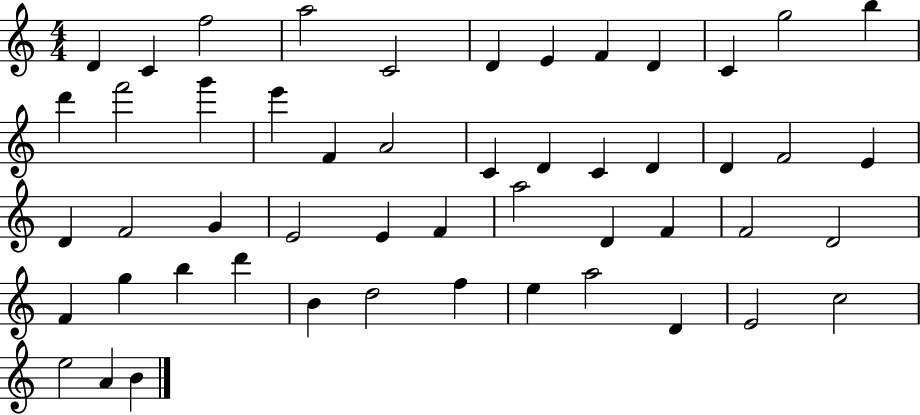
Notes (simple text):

D4/q C4/q F5/h A5/h C4/h D4/q E4/q F4/q D4/q C4/q G5/h B5/q D6/q F6/h G6/q E6/q F4/q A4/h C4/q D4/q C4/q D4/q D4/q F4/h E4/q D4/q F4/h G4/q E4/h E4/q F4/q A5/h D4/q F4/q F4/h D4/h F4/q G5/q B5/q D6/q B4/q D5/h F5/q E5/q A5/h D4/q E4/h C5/h E5/h A4/q B4/q